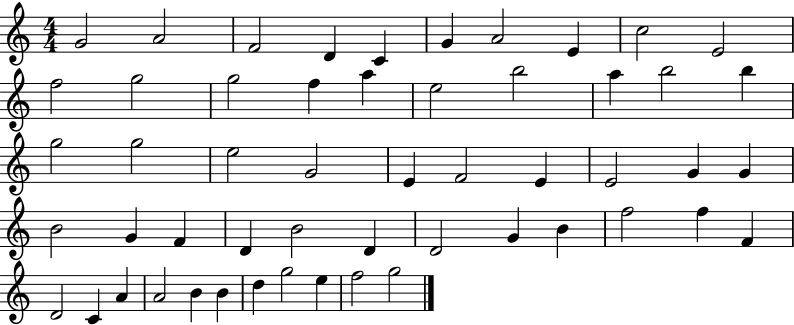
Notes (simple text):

G4/h A4/h F4/h D4/q C4/q G4/q A4/h E4/q C5/h E4/h F5/h G5/h G5/h F5/q A5/q E5/h B5/h A5/q B5/h B5/q G5/h G5/h E5/h G4/h E4/q F4/h E4/q E4/h G4/q G4/q B4/h G4/q F4/q D4/q B4/h D4/q D4/h G4/q B4/q F5/h F5/q F4/q D4/h C4/q A4/q A4/h B4/q B4/q D5/q G5/h E5/q F5/h G5/h